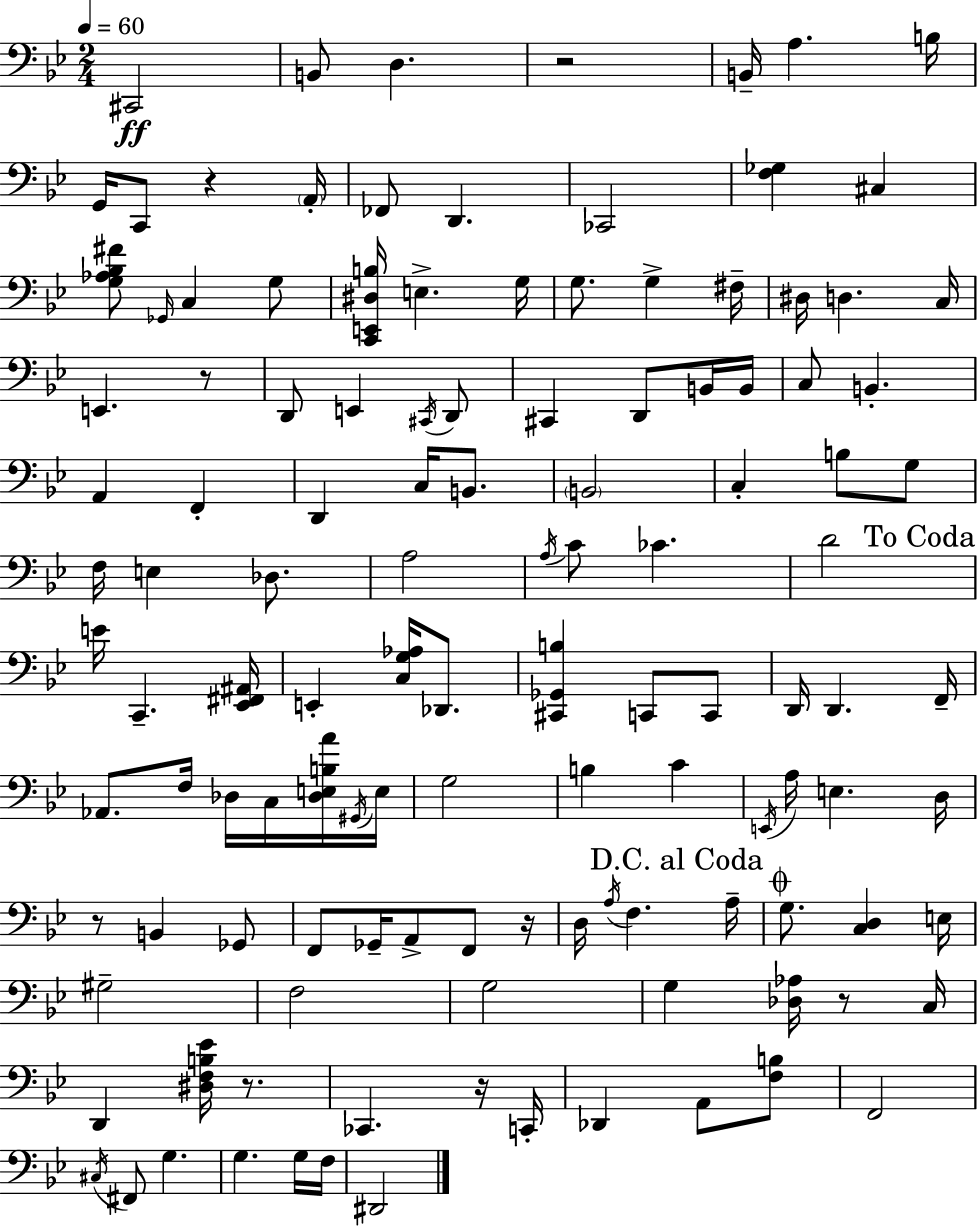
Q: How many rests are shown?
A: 8